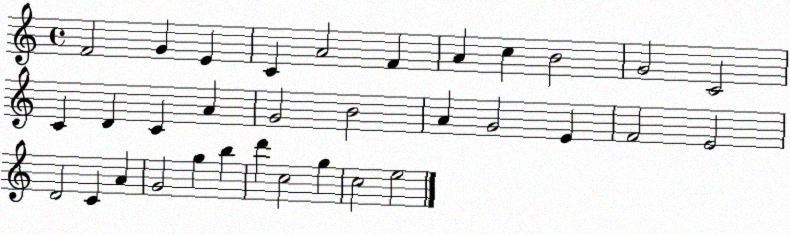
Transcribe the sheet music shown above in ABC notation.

X:1
T:
M:C
L:1/8
K:C
F4 G2 E2 | C2 A4 F2 | A2 c2 B4 | G4 C4 |
C2 D2 C2 A2 | G4 B4 | A2 G4 E2 | F4 E4 |
D4 C2 A2 | G4 g2 b2 | d'2 c4 g2 | c4 e4 |]